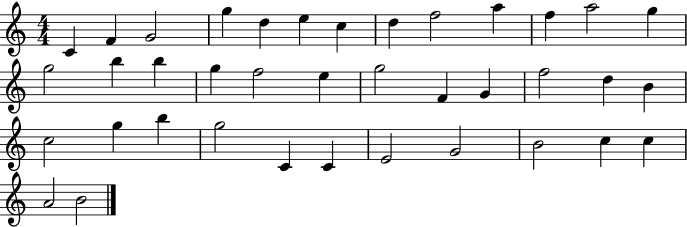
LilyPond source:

{
  \clef treble
  \numericTimeSignature
  \time 4/4
  \key c \major
  c'4 f'4 g'2 | g''4 d''4 e''4 c''4 | d''4 f''2 a''4 | f''4 a''2 g''4 | \break g''2 b''4 b''4 | g''4 f''2 e''4 | g''2 f'4 g'4 | f''2 d''4 b'4 | \break c''2 g''4 b''4 | g''2 c'4 c'4 | e'2 g'2 | b'2 c''4 c''4 | \break a'2 b'2 | \bar "|."
}